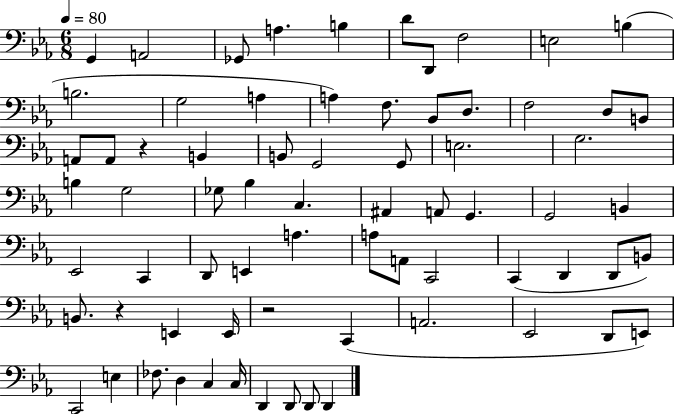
G2/q A2/h Gb2/e A3/q. B3/q D4/e D2/e F3/h E3/h B3/q B3/h. G3/h A3/q A3/q F3/e. Bb2/e D3/e. F3/h D3/e B2/e A2/e A2/e R/q B2/q B2/e G2/h G2/e E3/h. G3/h. B3/q G3/h Gb3/e Bb3/q C3/q. A#2/q A2/e G2/q. G2/h B2/q Eb2/h C2/q D2/e E2/q A3/q. A3/e A2/e C2/h C2/q D2/q D2/e B2/e B2/e. R/q E2/q E2/s R/h C2/q A2/h. Eb2/h D2/e E2/e C2/h E3/q Fb3/e. D3/q C3/q C3/s D2/q D2/e D2/e D2/q